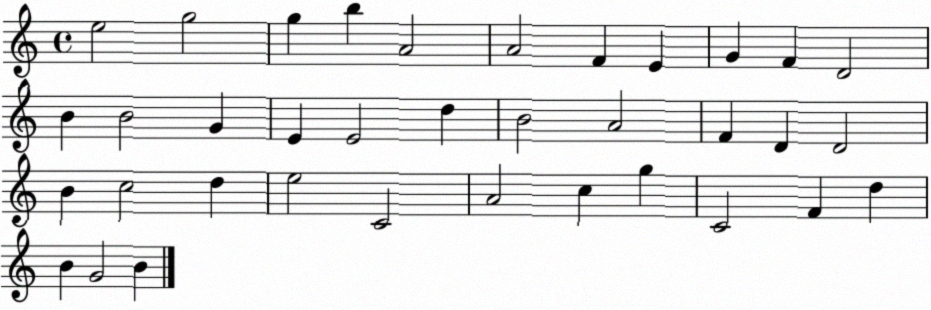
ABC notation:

X:1
T:
M:C
L:1/8
K:C
e4 g4 | g2 b2 A4 | A4 F2 E2 | G2 F2 D4 |
B2 B4 G2 | E2 E4 d2 | B4 A4 | F2 D2 D4 |
B2 c4 d2 | e4 C4 | A4 c2 g2 | C4 F2 d2 |
B2 G4 B2 |]